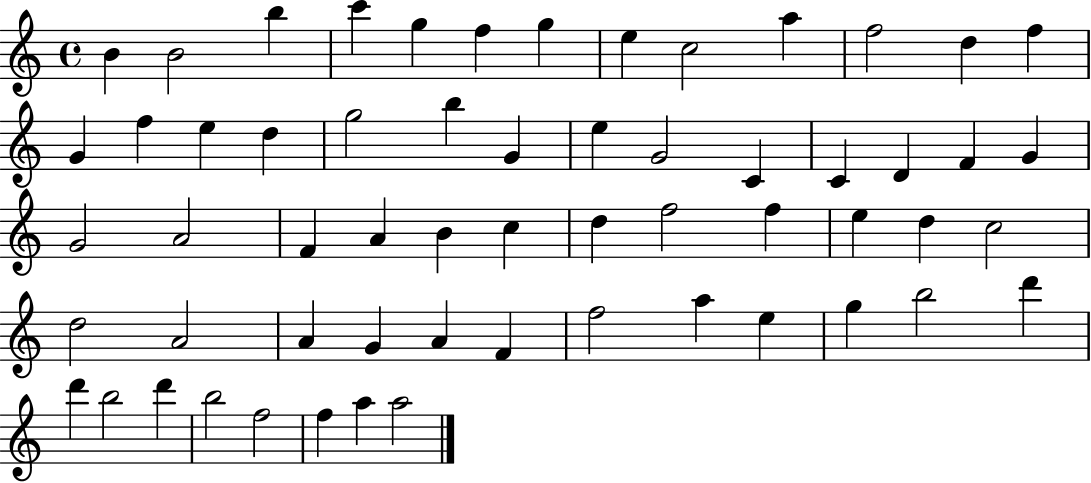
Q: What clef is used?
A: treble